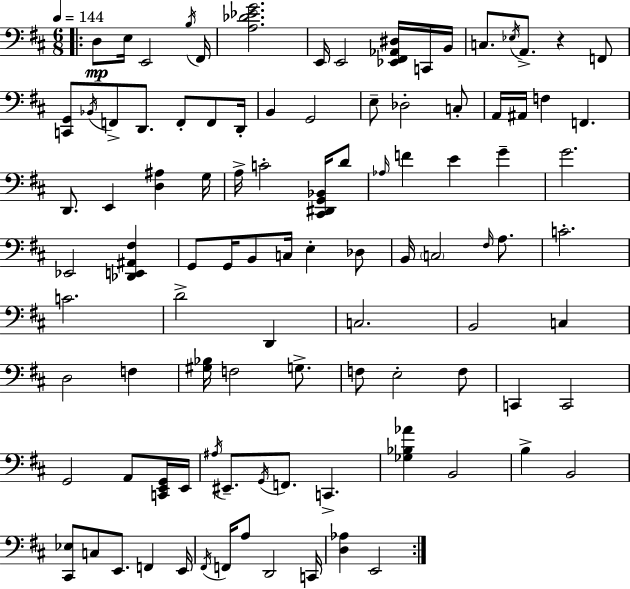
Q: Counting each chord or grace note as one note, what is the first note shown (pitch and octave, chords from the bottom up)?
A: D3